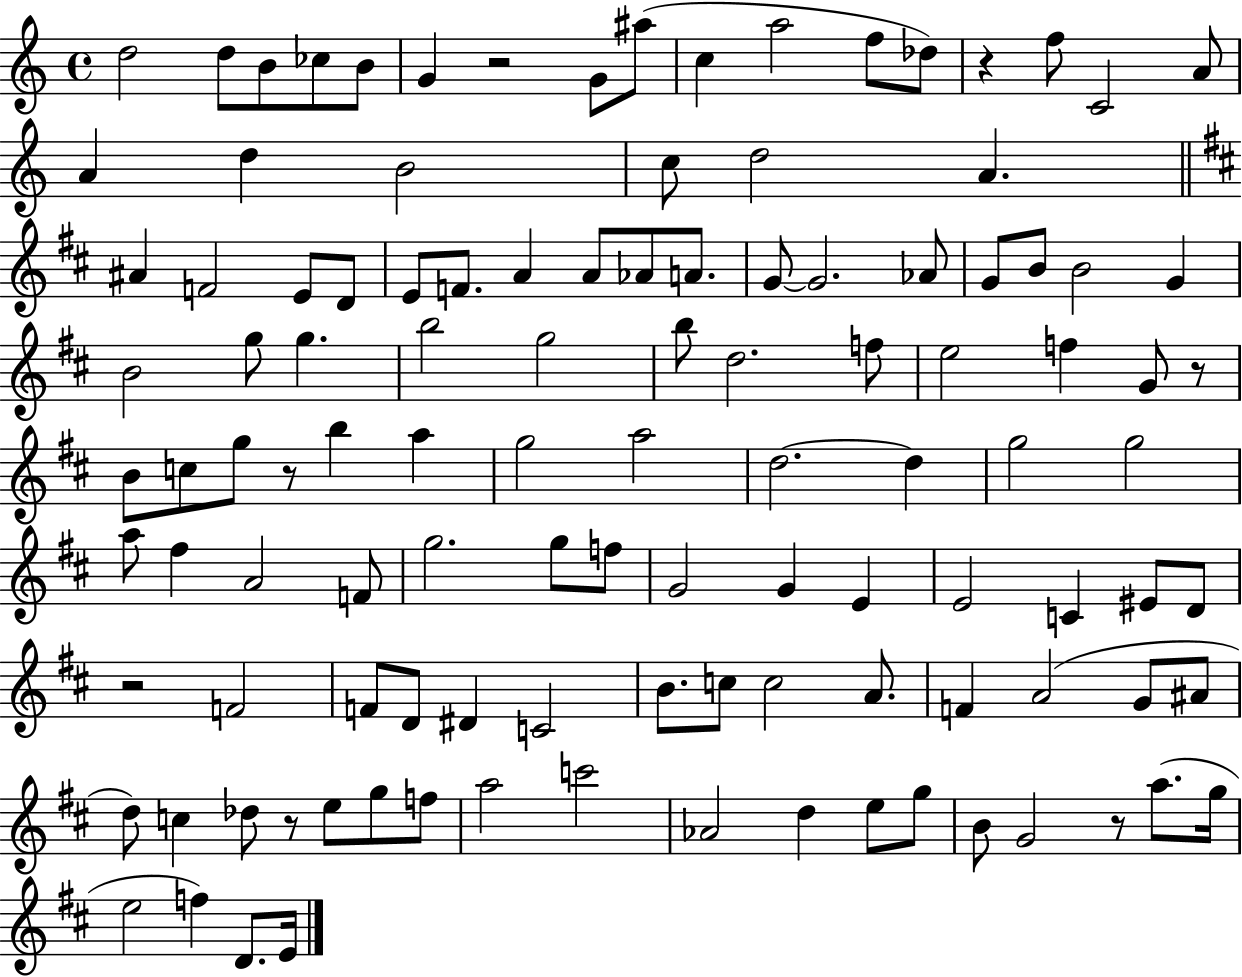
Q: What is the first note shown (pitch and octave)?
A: D5